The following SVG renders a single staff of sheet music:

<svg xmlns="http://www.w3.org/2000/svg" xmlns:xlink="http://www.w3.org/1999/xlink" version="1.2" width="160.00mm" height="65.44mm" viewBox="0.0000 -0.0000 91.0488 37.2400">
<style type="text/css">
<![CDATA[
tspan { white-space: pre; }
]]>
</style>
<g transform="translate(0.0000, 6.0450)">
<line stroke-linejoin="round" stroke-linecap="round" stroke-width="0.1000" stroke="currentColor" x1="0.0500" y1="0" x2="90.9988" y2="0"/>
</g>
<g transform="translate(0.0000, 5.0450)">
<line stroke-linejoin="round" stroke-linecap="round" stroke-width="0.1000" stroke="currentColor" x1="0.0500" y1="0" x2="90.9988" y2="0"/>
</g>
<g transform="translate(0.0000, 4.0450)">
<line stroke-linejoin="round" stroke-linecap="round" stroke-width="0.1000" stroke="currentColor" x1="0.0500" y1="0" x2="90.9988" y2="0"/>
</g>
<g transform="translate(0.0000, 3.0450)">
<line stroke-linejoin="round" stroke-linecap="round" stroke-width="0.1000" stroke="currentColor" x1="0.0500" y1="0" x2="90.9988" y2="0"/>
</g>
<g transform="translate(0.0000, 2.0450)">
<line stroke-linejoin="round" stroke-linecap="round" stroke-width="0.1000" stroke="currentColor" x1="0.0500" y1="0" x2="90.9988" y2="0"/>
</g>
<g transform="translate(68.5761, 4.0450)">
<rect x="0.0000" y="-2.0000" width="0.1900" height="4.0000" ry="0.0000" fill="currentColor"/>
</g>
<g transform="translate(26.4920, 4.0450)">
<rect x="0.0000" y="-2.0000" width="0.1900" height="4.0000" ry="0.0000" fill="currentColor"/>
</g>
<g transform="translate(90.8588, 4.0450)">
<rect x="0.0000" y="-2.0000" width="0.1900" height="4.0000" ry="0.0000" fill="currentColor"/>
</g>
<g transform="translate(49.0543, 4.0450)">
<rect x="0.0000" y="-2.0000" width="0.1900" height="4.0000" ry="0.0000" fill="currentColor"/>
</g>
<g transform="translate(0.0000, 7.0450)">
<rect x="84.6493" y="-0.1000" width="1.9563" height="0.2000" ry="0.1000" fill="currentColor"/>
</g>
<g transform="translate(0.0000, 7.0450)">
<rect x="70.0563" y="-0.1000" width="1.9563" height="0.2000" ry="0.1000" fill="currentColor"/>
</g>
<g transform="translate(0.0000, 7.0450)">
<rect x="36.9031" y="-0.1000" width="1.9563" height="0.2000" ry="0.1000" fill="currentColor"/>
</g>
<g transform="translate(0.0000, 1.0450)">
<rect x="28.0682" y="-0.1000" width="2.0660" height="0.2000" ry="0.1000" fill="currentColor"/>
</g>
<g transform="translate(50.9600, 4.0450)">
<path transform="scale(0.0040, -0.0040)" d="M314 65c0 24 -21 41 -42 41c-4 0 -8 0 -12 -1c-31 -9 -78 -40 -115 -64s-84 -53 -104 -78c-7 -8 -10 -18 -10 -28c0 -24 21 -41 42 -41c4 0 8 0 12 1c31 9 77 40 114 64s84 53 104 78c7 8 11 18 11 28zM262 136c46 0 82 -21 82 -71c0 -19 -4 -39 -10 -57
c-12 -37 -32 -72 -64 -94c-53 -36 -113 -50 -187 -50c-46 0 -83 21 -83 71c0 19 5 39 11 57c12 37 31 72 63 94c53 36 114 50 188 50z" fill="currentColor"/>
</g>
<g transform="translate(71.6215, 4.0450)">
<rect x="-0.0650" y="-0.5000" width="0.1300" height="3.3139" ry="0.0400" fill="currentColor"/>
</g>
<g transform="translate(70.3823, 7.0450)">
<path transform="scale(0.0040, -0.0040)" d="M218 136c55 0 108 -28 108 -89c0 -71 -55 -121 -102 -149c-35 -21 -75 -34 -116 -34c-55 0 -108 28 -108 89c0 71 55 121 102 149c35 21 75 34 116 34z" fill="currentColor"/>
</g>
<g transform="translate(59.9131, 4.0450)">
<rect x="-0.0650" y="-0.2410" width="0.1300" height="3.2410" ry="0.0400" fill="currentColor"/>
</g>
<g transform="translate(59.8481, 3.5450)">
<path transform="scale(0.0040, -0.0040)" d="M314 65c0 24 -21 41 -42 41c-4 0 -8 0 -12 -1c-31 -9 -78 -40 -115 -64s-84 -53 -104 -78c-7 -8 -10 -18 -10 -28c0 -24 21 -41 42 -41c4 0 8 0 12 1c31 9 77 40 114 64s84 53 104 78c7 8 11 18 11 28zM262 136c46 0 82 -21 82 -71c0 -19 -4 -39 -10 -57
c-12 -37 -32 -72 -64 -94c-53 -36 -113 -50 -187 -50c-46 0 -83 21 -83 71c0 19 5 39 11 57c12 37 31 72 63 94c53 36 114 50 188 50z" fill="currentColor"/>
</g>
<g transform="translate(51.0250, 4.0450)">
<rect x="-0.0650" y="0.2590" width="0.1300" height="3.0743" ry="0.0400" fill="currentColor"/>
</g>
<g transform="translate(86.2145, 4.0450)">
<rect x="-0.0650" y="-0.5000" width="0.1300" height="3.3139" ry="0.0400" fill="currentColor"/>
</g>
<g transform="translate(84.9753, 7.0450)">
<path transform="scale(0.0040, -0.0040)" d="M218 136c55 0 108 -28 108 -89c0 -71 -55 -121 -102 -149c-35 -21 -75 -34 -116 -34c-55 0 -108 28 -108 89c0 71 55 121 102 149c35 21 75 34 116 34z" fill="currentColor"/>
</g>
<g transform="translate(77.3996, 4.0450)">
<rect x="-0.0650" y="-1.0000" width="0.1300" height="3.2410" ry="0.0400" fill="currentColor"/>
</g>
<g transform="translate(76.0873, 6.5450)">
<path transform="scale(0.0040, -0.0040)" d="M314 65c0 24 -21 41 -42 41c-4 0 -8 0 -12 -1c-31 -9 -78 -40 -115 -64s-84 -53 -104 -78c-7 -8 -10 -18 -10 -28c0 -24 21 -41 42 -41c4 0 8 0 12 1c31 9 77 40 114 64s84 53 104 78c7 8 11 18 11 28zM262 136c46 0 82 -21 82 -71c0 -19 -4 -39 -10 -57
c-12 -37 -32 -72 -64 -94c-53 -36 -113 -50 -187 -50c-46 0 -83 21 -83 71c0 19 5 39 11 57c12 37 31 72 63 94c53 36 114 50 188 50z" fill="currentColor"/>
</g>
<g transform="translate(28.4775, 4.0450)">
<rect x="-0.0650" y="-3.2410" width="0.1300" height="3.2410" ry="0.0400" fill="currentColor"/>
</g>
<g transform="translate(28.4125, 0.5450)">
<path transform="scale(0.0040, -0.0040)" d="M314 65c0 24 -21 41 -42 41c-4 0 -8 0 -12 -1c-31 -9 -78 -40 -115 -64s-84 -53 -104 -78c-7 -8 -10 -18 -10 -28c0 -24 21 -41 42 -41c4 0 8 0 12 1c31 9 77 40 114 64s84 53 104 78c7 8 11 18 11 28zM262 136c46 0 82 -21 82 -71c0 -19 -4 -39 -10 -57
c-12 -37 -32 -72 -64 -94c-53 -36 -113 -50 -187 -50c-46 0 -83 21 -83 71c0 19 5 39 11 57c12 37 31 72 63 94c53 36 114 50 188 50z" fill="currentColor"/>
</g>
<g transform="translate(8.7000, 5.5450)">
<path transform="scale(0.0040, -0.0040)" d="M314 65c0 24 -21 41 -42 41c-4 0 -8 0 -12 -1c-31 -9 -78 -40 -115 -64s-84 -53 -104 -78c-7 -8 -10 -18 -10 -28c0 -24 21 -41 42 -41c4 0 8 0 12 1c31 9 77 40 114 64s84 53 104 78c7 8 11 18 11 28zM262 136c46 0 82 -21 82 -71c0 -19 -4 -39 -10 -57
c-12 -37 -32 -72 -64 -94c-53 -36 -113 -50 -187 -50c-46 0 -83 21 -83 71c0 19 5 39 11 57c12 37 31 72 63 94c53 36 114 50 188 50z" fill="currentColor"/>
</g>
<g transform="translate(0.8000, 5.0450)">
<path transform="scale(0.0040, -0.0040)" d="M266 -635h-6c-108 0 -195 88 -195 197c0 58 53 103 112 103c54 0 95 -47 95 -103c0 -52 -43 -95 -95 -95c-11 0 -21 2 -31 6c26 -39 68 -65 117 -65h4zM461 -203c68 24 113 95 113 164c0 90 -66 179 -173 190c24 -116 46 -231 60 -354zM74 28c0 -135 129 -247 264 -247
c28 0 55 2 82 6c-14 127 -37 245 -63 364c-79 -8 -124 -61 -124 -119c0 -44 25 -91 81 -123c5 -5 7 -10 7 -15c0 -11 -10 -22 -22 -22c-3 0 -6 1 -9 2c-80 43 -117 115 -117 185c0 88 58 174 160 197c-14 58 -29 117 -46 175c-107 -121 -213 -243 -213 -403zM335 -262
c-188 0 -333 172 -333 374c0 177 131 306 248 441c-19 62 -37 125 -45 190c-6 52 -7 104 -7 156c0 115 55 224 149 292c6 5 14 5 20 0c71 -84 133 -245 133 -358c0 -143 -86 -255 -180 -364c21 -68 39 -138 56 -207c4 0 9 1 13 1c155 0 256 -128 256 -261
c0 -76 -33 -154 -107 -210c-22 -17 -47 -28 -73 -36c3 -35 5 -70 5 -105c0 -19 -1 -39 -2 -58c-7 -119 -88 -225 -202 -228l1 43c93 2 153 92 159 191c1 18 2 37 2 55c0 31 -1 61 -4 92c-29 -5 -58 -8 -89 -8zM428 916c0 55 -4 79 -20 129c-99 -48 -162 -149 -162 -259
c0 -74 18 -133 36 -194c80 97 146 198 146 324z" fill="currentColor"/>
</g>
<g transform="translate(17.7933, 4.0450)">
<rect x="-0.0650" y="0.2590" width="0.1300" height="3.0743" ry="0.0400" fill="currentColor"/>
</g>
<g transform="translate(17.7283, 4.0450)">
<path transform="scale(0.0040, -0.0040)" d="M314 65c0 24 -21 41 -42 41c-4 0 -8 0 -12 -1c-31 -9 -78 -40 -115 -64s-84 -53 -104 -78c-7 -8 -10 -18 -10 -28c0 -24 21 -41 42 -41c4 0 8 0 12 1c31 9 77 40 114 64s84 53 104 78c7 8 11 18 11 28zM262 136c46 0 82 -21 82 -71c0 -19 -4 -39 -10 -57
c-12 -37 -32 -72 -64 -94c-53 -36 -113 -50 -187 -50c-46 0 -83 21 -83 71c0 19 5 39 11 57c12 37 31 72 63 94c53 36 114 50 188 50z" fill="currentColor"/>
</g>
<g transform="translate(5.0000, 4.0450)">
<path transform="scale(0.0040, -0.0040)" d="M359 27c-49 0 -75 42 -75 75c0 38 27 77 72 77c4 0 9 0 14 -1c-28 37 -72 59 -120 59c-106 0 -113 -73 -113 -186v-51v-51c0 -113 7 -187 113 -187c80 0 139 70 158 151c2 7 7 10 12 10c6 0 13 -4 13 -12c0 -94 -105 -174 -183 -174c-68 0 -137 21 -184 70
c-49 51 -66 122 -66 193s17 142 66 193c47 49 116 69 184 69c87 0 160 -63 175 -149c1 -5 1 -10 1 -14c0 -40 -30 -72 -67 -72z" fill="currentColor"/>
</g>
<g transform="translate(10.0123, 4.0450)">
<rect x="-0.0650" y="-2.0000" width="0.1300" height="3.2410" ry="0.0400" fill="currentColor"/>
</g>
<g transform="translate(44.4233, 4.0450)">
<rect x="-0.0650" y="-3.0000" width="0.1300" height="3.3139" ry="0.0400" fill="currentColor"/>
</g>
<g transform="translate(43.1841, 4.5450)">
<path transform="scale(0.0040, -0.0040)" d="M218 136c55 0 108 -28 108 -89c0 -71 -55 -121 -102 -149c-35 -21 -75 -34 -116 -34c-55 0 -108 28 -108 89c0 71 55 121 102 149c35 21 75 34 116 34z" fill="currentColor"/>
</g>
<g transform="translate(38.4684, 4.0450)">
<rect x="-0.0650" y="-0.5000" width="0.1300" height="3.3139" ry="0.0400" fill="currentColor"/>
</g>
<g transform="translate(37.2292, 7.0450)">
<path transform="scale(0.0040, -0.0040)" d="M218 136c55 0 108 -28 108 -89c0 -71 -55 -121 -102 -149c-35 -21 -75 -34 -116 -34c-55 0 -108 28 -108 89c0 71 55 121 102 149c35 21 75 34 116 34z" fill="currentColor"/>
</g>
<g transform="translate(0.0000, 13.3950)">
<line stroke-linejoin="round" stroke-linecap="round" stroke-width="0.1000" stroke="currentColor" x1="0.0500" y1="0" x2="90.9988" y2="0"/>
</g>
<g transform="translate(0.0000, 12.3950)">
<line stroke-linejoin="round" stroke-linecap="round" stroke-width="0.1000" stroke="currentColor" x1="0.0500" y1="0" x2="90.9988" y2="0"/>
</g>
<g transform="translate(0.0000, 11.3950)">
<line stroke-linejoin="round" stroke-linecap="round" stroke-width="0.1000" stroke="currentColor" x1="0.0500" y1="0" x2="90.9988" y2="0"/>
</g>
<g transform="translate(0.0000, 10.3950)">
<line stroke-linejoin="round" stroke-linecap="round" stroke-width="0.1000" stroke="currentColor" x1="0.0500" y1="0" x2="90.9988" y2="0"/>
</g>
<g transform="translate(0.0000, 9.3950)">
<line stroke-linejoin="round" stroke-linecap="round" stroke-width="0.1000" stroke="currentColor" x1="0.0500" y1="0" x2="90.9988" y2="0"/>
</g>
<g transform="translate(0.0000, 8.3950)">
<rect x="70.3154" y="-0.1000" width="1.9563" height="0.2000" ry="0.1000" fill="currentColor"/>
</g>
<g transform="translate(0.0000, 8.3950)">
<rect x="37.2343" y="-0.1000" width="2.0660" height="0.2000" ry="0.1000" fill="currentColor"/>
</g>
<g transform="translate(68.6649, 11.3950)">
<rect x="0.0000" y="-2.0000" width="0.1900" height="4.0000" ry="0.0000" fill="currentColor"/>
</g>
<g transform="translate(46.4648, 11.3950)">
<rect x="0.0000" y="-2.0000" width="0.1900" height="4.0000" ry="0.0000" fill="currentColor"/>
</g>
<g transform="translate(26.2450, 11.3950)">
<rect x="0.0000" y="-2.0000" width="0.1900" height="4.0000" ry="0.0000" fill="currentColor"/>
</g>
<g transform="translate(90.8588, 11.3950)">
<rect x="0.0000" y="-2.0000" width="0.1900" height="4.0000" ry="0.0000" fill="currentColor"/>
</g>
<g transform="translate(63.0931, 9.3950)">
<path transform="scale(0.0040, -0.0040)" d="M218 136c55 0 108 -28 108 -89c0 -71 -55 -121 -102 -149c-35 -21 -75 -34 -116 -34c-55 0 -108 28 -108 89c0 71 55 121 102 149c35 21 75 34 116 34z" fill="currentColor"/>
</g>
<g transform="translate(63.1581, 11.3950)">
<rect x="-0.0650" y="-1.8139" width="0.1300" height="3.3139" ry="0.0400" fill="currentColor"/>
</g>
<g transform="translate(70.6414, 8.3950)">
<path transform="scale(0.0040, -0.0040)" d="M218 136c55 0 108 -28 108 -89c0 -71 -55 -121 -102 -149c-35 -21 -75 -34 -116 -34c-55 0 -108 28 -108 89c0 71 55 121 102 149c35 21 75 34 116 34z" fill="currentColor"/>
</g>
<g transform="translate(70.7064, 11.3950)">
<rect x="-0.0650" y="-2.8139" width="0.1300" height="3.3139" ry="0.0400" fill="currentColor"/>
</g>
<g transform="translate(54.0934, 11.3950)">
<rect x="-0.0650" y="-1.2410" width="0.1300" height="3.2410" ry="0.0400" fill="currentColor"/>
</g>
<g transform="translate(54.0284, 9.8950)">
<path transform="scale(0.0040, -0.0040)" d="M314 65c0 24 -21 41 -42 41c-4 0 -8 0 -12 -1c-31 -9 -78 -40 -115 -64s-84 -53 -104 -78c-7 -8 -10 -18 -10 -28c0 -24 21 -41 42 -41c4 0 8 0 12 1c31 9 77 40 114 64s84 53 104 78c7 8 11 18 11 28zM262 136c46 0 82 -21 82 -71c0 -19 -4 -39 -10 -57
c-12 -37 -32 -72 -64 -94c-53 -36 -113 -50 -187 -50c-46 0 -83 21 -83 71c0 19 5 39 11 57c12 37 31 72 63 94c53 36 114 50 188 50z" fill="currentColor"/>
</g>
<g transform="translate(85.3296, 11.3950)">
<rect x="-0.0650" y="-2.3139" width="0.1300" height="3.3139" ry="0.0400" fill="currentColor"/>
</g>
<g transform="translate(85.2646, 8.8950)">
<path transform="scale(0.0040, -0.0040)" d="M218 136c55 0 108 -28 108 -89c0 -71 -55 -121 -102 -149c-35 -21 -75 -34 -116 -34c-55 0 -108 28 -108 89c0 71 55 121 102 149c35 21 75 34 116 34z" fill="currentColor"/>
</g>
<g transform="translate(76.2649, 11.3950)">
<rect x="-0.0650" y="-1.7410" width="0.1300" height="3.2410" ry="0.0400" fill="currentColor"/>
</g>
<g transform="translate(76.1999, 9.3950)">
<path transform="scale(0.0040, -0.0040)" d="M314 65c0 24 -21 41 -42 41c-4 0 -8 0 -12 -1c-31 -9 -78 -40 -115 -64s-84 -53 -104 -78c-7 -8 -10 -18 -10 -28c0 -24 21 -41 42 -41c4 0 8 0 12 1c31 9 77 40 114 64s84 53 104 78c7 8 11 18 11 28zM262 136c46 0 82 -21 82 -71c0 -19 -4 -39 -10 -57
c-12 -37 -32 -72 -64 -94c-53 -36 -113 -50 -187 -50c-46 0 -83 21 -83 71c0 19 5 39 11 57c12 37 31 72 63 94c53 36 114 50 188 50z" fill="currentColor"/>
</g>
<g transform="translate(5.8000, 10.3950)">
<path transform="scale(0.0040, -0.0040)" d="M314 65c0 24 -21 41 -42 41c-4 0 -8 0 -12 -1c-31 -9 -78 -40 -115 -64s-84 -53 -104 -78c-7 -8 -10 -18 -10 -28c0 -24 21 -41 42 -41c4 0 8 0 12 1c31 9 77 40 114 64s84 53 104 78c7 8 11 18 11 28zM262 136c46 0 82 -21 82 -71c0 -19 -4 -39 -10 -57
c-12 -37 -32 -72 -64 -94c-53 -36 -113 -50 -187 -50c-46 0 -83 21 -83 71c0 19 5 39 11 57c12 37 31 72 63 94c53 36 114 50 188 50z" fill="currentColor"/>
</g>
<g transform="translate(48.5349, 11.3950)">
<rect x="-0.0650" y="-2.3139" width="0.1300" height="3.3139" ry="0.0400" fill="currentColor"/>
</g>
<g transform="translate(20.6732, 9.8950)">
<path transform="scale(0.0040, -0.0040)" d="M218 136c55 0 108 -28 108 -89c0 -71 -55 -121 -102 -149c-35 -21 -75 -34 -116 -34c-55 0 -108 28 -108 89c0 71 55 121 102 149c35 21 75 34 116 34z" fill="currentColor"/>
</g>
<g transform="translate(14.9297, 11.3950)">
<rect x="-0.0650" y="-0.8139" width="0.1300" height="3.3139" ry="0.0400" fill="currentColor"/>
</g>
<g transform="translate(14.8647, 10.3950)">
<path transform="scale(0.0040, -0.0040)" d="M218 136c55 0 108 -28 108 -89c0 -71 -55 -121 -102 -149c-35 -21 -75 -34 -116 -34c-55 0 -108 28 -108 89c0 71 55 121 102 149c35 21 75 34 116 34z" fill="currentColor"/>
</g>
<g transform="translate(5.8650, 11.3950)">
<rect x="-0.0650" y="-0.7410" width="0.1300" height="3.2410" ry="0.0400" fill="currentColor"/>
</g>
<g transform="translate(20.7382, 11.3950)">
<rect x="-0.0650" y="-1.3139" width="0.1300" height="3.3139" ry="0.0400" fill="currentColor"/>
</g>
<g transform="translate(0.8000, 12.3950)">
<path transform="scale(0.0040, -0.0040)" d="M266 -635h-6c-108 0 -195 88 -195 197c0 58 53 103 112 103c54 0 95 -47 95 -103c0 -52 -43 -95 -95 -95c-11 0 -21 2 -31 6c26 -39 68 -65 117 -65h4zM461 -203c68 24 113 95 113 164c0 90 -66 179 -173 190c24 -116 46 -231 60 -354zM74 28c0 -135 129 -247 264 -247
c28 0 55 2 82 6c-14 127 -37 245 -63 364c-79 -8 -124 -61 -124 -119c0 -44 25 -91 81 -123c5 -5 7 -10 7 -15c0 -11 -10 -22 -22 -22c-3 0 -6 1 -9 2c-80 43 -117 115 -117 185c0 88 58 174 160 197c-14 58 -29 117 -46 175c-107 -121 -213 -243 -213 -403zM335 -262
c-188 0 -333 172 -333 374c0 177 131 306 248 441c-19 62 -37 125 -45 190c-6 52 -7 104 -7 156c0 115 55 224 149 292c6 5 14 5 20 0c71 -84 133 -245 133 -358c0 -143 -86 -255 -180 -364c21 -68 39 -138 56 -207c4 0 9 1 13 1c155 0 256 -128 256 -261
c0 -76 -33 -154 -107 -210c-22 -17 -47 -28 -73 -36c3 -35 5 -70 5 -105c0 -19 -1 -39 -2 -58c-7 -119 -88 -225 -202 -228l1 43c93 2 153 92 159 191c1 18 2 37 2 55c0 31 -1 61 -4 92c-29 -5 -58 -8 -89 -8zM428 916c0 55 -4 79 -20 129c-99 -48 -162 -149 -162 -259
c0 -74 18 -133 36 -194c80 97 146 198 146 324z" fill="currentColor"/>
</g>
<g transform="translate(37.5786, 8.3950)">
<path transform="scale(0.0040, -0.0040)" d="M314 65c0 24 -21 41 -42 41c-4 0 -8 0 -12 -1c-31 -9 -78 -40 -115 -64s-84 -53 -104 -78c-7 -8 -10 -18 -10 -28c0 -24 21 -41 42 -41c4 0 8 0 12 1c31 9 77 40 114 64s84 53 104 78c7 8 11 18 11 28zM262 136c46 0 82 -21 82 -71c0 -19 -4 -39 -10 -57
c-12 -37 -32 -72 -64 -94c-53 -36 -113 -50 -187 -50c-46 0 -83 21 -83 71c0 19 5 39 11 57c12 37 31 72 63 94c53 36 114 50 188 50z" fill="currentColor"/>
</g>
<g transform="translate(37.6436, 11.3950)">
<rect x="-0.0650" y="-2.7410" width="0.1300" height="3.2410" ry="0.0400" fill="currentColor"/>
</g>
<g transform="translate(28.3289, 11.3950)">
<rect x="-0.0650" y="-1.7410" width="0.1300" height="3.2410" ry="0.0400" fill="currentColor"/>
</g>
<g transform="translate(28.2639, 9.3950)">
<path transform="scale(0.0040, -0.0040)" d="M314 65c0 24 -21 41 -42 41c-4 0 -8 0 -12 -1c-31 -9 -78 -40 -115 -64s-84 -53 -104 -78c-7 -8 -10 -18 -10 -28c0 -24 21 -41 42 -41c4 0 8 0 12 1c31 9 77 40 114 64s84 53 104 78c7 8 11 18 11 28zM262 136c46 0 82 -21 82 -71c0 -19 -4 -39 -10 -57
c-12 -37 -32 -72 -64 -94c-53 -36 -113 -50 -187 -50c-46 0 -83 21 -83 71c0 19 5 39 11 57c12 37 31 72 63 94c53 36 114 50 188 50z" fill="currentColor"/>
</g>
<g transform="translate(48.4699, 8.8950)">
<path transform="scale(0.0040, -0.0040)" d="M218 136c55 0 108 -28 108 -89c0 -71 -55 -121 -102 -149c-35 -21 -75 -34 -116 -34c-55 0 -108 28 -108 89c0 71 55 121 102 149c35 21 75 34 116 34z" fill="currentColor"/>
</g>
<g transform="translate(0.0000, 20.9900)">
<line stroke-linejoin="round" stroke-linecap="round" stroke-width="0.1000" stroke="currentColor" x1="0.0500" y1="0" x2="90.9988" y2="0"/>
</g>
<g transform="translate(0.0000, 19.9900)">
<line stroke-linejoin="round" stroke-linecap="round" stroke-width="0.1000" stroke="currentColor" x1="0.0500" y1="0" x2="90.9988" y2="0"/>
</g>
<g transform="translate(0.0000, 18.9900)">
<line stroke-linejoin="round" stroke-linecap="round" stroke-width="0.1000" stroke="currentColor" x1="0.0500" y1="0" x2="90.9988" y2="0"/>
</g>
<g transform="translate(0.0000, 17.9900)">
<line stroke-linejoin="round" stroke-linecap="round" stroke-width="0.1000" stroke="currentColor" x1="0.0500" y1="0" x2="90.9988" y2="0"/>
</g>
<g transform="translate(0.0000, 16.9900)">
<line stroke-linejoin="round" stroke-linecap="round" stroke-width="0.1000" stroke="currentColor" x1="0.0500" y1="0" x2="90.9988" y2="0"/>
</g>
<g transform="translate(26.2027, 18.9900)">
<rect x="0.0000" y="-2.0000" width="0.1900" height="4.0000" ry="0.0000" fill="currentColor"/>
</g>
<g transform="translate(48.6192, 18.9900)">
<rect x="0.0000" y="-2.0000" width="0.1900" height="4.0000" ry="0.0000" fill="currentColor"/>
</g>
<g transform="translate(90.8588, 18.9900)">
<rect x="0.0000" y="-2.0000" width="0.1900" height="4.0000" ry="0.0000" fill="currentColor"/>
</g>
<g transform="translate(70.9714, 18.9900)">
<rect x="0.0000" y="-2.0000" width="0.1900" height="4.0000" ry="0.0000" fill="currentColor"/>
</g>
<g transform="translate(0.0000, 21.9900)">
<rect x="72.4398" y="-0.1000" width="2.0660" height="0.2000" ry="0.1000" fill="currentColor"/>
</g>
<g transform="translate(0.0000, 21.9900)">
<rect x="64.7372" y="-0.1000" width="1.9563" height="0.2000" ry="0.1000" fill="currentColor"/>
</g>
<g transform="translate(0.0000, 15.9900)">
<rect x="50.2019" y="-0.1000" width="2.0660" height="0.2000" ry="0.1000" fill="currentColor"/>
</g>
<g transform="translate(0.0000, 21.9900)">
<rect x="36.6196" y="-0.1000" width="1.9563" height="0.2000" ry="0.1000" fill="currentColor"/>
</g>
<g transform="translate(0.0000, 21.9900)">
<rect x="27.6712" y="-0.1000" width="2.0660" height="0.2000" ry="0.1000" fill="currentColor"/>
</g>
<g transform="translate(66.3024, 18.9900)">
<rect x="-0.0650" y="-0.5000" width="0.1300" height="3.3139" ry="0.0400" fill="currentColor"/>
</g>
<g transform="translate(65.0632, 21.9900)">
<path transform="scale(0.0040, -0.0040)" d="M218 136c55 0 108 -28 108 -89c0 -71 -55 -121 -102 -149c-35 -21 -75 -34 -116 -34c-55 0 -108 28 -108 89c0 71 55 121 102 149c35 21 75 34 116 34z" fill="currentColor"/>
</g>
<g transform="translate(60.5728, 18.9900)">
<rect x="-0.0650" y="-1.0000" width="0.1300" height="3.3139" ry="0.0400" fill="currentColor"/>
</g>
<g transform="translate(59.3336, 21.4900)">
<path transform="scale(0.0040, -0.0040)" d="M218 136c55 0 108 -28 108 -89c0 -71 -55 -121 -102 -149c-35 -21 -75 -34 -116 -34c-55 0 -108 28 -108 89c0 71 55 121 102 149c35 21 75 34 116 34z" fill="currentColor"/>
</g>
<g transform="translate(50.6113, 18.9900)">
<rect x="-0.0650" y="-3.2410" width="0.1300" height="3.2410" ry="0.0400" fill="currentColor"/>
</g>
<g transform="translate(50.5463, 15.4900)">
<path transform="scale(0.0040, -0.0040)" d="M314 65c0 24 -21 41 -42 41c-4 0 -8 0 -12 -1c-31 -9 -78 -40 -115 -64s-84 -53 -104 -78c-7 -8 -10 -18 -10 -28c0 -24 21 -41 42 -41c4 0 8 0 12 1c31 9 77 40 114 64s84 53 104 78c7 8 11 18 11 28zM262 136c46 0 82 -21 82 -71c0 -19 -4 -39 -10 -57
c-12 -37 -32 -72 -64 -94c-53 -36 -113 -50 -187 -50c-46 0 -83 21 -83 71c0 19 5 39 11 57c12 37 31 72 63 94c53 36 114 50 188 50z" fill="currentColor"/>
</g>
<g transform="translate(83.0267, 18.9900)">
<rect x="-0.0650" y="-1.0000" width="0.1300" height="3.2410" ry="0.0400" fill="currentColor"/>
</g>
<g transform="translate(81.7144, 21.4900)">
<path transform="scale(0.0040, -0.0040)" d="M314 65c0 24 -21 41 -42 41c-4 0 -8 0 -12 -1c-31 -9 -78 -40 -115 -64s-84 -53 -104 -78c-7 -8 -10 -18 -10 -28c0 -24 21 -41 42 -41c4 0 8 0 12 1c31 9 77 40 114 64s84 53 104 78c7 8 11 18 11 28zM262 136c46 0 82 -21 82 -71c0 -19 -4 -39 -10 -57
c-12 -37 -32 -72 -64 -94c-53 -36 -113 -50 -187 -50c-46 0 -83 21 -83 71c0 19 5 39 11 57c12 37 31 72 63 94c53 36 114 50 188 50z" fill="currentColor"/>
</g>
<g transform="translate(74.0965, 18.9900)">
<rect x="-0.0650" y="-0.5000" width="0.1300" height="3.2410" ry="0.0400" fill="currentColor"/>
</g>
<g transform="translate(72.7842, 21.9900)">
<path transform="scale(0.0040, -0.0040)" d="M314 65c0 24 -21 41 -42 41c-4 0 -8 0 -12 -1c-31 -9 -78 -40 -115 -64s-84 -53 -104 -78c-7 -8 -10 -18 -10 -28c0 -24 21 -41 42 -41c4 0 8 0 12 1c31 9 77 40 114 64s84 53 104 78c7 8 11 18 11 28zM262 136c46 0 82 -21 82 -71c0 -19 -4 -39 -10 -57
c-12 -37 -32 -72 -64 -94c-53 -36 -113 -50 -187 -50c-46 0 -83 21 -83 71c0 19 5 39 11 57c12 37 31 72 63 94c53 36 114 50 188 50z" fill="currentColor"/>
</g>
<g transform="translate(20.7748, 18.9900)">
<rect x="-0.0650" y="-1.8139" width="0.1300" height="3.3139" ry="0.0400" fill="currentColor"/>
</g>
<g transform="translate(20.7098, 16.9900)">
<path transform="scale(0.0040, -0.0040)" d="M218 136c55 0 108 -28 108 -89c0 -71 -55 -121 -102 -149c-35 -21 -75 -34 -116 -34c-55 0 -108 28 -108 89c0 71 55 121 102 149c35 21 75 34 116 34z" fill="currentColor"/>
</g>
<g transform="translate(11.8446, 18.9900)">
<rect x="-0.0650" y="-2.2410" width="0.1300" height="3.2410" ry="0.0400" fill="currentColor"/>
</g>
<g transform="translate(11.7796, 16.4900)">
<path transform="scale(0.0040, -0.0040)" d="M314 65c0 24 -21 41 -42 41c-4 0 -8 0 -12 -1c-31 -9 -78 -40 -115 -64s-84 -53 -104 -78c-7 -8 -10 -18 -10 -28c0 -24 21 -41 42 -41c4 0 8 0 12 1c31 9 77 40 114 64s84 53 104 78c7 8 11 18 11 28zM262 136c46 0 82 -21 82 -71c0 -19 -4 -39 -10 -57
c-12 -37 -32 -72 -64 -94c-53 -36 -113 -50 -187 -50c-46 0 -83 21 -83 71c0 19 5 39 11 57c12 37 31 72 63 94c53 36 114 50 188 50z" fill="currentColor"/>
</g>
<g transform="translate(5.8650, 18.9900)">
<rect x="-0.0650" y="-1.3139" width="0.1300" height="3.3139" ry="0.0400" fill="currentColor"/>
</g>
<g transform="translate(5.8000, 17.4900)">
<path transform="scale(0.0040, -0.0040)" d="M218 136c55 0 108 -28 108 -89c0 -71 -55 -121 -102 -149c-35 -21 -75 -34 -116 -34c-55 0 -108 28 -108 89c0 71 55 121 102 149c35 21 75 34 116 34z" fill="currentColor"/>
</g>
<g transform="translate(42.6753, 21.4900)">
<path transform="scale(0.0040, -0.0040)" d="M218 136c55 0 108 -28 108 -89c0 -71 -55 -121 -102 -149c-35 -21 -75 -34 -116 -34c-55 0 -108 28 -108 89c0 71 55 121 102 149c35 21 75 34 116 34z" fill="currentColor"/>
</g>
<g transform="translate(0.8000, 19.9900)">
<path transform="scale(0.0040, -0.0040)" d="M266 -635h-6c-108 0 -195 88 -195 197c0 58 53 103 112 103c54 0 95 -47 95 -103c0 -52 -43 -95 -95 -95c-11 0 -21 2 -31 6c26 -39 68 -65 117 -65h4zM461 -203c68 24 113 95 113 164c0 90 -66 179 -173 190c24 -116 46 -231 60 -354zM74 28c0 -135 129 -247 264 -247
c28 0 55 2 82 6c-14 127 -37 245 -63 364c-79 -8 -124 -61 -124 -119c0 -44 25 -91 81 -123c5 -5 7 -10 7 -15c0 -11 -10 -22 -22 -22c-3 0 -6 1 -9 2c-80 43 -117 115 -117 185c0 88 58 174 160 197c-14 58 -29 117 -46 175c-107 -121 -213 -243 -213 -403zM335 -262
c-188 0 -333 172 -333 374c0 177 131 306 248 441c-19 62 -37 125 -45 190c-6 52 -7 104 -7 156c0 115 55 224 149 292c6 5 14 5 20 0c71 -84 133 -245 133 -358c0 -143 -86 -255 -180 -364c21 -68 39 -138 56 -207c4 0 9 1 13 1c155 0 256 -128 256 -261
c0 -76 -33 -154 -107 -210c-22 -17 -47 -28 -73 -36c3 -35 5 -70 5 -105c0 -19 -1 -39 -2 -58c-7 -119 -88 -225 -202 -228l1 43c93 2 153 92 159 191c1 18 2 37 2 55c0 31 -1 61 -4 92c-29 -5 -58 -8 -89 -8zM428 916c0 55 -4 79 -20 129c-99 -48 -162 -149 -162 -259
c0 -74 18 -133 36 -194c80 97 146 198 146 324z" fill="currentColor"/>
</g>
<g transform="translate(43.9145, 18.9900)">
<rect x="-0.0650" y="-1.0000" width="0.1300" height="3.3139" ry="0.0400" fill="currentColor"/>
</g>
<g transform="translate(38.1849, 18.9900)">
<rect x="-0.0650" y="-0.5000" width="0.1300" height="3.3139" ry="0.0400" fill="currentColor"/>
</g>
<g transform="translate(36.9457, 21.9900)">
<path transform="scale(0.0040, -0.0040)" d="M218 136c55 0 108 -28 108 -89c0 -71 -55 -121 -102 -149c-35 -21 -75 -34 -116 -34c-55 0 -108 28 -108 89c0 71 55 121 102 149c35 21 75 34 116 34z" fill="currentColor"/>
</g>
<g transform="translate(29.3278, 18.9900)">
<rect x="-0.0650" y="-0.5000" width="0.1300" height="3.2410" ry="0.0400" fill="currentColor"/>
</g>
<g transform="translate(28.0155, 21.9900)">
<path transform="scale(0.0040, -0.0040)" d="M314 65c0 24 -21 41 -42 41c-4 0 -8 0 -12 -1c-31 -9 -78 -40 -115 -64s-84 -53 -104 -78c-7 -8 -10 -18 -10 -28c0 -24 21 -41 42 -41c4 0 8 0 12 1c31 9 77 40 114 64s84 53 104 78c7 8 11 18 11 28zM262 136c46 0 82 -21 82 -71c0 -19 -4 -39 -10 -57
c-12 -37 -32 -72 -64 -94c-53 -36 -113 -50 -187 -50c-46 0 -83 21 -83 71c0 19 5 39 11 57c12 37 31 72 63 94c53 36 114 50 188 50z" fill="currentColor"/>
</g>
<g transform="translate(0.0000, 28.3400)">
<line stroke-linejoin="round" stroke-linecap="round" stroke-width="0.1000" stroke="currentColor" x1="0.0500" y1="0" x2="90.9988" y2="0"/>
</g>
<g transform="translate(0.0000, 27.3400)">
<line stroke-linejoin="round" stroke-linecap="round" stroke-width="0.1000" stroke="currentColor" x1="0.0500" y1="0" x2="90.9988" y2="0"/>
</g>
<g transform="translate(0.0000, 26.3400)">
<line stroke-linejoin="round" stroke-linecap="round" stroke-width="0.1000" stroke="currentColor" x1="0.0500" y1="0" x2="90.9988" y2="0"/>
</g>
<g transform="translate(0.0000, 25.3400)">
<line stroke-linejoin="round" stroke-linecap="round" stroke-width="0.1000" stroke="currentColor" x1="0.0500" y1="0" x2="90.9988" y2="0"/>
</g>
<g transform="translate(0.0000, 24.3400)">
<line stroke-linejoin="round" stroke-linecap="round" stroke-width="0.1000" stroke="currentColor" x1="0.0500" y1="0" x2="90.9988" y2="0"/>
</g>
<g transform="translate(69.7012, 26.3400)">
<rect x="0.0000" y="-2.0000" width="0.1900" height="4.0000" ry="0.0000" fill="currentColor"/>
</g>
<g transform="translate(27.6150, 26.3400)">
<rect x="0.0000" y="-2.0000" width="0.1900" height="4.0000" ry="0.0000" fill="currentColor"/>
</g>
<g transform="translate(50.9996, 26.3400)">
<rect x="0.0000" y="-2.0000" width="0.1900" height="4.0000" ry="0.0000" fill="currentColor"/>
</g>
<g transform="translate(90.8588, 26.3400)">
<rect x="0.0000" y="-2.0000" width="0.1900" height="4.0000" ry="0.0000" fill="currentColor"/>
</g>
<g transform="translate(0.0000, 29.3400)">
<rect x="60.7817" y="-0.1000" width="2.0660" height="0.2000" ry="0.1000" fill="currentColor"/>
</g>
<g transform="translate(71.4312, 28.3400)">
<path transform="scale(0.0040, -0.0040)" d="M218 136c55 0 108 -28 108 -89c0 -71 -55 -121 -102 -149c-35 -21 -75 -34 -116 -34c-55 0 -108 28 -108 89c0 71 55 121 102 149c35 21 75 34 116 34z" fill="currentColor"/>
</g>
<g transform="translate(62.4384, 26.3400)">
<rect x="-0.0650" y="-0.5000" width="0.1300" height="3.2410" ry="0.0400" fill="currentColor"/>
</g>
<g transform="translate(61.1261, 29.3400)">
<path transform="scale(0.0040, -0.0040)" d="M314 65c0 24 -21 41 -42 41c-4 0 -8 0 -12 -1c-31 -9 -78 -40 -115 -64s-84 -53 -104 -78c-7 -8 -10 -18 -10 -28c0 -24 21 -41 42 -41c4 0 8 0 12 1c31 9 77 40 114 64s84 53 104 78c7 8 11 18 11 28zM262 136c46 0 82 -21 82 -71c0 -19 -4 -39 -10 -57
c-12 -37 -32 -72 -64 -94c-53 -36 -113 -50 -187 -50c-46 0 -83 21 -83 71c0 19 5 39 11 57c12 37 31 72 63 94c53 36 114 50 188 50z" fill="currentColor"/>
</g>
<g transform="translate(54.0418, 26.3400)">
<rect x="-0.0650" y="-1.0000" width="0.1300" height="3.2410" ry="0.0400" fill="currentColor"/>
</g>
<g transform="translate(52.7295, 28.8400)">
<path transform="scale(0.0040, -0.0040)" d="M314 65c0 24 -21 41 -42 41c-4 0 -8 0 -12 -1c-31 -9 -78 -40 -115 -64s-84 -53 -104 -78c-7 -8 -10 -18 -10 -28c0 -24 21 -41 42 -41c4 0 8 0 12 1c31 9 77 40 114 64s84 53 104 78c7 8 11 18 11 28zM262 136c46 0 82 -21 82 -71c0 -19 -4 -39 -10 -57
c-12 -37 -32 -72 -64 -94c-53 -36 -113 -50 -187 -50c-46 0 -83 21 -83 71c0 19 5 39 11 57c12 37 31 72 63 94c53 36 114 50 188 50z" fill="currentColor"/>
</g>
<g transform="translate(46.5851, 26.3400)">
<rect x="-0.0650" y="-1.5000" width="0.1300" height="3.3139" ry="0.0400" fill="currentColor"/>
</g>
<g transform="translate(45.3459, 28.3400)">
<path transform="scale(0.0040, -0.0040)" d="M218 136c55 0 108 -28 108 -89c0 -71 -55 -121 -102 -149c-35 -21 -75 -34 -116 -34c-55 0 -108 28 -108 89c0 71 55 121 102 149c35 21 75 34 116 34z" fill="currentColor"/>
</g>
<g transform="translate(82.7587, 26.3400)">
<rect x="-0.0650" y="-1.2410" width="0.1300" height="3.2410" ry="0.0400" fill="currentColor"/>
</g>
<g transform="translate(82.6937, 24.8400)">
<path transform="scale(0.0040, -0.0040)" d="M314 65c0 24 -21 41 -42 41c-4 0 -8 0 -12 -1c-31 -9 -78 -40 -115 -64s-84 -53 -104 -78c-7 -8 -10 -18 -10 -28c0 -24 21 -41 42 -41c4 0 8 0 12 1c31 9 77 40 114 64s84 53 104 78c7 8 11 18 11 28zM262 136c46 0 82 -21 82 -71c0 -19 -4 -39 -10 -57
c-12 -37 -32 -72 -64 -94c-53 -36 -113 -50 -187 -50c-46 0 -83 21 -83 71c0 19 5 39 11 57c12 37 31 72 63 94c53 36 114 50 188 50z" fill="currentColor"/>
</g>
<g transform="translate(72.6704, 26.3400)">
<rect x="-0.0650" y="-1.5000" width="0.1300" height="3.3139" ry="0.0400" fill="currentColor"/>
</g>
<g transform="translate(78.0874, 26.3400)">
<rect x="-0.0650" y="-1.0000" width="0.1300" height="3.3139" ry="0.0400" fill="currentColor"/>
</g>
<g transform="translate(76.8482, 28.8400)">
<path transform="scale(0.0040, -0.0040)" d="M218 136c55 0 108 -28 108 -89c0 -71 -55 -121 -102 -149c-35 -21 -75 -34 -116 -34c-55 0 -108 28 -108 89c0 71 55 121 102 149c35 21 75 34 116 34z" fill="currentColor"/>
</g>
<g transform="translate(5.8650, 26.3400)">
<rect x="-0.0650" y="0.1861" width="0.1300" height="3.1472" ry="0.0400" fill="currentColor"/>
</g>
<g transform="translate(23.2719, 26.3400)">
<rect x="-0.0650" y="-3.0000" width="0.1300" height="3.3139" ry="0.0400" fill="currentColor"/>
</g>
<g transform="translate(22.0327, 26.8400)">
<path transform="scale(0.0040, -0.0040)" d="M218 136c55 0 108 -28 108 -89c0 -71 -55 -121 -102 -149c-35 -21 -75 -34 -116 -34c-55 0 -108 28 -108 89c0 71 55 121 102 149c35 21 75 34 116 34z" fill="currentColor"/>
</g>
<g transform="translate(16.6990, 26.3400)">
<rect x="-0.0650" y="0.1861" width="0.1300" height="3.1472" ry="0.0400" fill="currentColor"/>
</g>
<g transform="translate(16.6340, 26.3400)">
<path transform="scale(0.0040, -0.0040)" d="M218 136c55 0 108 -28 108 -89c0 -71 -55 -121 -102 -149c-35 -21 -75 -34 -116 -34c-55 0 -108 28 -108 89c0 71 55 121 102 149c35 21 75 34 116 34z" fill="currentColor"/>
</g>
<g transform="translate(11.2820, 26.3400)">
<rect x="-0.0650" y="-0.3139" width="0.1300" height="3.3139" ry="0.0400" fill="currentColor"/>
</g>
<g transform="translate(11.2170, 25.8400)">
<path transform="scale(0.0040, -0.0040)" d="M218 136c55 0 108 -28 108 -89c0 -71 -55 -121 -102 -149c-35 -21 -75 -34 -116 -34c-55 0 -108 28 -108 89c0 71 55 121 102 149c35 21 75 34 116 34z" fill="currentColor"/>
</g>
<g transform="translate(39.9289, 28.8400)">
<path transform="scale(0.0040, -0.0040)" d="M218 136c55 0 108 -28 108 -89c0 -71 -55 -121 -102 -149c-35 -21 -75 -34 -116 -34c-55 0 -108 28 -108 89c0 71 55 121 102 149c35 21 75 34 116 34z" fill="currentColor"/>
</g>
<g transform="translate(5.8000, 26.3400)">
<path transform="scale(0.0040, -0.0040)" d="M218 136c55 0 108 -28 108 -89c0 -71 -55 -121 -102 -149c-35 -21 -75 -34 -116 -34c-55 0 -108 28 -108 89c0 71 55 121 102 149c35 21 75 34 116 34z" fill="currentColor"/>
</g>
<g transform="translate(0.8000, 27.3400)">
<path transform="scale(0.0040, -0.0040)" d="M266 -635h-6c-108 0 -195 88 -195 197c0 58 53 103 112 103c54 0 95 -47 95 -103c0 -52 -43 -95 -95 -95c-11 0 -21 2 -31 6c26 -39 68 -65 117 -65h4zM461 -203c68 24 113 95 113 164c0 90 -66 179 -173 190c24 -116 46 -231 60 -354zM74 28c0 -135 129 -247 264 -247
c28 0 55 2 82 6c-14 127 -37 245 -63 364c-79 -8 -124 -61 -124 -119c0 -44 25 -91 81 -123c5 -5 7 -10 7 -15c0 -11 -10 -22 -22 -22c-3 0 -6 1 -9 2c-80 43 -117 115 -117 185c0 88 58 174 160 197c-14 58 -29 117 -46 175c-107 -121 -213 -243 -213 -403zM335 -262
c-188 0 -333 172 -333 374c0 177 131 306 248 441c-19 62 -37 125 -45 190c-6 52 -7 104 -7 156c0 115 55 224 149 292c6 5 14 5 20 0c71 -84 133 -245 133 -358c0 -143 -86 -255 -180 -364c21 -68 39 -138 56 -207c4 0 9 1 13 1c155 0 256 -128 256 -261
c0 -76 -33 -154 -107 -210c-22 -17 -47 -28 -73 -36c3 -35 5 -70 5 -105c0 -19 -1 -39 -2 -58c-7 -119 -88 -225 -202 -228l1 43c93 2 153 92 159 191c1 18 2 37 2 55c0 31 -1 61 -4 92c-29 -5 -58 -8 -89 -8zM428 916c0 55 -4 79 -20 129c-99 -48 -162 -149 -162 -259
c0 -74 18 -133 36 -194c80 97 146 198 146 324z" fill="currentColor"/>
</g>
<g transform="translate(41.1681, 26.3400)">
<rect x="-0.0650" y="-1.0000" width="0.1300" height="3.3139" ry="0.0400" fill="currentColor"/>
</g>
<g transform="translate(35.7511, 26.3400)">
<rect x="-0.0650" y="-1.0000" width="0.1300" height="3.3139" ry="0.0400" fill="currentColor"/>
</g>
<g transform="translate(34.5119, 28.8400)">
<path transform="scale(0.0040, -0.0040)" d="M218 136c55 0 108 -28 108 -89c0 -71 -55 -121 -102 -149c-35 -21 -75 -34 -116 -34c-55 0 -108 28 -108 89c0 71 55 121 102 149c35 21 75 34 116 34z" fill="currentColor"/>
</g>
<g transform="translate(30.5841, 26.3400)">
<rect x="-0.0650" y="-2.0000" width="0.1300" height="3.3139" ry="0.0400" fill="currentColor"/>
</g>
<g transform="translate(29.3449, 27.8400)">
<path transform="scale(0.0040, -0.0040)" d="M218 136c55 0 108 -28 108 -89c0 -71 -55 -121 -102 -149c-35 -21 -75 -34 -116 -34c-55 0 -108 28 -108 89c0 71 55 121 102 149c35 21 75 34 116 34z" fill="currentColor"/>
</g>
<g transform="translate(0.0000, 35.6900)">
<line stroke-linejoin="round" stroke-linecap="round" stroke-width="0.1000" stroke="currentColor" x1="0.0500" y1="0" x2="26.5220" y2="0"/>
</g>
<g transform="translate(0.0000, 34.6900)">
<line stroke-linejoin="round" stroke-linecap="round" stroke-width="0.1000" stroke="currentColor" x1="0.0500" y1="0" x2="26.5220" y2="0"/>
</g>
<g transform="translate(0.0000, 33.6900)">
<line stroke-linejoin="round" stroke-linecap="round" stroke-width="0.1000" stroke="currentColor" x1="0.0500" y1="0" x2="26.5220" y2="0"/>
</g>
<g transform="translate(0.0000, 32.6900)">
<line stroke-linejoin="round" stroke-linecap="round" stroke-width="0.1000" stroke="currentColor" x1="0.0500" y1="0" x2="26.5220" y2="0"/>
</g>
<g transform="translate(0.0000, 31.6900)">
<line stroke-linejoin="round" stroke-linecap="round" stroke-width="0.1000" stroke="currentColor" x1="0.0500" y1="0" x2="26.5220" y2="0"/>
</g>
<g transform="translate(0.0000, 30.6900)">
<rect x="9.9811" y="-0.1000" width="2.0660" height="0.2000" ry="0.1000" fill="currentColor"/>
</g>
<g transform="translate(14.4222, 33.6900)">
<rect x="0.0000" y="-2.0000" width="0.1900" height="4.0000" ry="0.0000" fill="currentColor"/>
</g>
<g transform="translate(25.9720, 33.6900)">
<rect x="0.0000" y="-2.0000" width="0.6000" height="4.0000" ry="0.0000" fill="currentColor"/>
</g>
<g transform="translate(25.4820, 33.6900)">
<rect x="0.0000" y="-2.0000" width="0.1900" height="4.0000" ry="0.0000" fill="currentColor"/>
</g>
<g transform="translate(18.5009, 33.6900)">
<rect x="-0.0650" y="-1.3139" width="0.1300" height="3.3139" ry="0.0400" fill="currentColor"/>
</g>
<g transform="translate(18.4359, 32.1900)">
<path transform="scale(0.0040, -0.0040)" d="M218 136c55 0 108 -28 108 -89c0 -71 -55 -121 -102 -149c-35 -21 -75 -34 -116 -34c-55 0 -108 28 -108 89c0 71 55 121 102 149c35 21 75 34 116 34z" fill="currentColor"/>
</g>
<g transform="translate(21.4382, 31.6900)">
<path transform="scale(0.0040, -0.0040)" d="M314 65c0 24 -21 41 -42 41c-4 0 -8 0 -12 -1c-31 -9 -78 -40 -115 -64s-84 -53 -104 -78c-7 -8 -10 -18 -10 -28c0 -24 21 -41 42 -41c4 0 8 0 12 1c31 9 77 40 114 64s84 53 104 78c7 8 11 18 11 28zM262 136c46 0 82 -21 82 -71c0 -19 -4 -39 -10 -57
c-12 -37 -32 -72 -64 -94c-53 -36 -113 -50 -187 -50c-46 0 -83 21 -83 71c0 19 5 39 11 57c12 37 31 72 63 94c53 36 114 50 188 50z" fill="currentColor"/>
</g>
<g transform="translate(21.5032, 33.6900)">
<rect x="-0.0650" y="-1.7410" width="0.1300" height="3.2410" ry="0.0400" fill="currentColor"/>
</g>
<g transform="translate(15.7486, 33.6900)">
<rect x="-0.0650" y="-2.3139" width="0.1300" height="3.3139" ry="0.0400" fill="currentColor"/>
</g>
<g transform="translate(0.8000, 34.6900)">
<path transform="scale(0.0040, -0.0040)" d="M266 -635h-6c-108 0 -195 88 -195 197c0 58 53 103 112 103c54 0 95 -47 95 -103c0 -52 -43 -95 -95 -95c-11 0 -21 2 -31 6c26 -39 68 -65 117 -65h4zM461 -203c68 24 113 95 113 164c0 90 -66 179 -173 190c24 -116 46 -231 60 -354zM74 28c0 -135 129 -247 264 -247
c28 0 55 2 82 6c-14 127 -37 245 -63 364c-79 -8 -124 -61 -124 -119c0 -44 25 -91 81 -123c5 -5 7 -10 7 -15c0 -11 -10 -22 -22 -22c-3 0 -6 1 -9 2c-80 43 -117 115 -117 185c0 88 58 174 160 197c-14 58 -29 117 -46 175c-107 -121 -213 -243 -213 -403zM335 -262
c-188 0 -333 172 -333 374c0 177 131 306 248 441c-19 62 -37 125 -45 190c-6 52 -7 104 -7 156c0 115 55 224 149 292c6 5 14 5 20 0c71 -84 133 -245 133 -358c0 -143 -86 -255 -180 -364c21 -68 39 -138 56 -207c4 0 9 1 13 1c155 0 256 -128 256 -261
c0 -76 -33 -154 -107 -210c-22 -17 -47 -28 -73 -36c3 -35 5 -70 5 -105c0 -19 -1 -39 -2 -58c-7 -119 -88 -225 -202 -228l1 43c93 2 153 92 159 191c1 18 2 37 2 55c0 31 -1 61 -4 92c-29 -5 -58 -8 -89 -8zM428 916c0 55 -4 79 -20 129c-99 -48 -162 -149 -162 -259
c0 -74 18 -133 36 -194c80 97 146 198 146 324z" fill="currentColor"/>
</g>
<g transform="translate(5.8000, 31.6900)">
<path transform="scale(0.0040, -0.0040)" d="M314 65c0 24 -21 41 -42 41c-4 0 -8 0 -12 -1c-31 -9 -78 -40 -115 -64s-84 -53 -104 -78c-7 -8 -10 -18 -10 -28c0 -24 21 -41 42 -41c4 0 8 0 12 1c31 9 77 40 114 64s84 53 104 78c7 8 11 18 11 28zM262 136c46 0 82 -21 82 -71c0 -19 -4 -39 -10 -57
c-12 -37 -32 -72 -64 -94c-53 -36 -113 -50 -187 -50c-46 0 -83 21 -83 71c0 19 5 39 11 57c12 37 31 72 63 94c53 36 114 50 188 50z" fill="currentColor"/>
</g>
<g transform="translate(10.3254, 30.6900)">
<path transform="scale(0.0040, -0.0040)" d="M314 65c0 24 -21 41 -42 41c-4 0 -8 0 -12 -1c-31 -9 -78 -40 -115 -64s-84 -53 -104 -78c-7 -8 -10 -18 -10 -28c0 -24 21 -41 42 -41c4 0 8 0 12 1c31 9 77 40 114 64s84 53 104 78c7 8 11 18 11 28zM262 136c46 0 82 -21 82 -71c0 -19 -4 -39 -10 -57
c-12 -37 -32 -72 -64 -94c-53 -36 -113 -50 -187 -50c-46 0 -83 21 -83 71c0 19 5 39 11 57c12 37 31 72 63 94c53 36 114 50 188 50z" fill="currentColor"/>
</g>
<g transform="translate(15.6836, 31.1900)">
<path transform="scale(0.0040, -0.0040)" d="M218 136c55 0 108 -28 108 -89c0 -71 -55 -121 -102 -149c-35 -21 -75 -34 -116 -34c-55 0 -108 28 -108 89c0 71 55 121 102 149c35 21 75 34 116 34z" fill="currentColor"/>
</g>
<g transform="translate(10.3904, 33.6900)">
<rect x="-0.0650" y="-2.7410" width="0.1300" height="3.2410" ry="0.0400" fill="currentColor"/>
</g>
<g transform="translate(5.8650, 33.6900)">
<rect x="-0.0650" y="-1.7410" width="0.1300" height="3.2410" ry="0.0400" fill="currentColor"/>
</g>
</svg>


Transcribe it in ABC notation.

X:1
T:
M:C
L:1/8
K:C
F4 B4 | b4 C2 A2 | B4 c4 | C2 D4 C2 |
d4 d2 e2 | f4 a4 | g2 e4 f2 | a2 f4 g2 |
e2 g4 f2 | C4 C2 D2 | b4 D2 C2 | C4 D4 |
B2 c2 B2 A2 | F2 D2 D2 E2 | D4 C4 | E2 D2 e4 |
f4 a4 | g2 e2 f4 |]